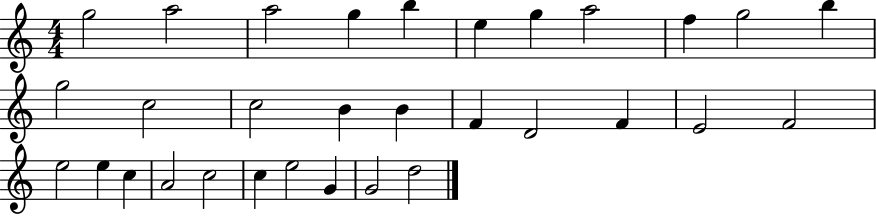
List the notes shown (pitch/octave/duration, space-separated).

G5/h A5/h A5/h G5/q B5/q E5/q G5/q A5/h F5/q G5/h B5/q G5/h C5/h C5/h B4/q B4/q F4/q D4/h F4/q E4/h F4/h E5/h E5/q C5/q A4/h C5/h C5/q E5/h G4/q G4/h D5/h